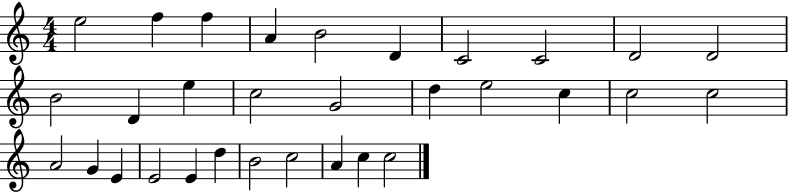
E5/h F5/q F5/q A4/q B4/h D4/q C4/h C4/h D4/h D4/h B4/h D4/q E5/q C5/h G4/h D5/q E5/h C5/q C5/h C5/h A4/h G4/q E4/q E4/h E4/q D5/q B4/h C5/h A4/q C5/q C5/h